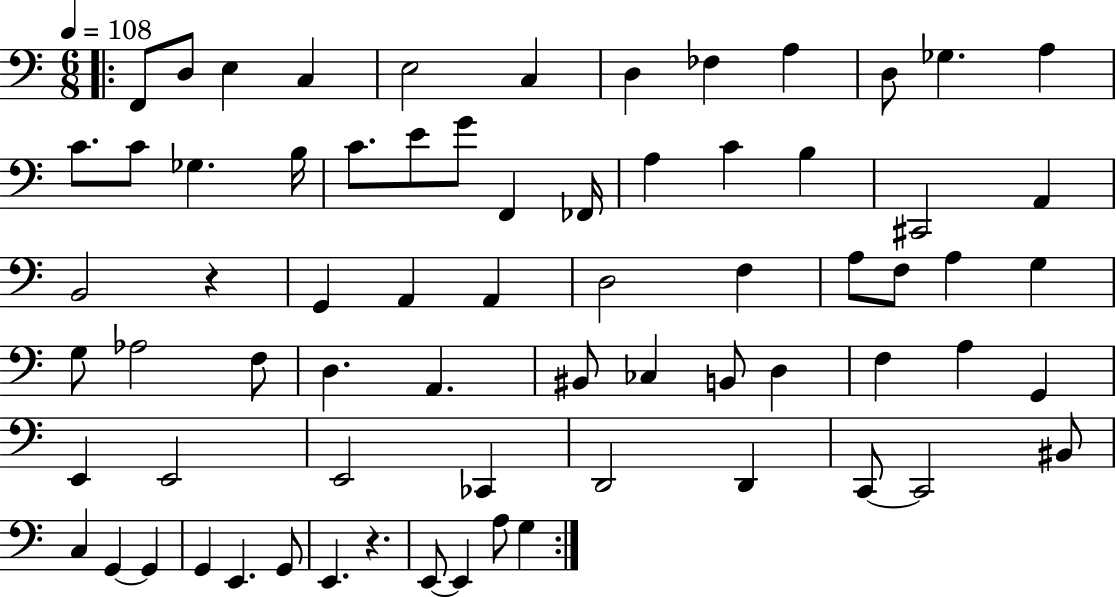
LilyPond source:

{
  \clef bass
  \numericTimeSignature
  \time 6/8
  \key c \major
  \tempo 4 = 108
  \repeat volta 2 { \bar ".|:" f,8 d8 e4 c4 | e2 c4 | d4 fes4 a4 | d8 ges4. a4 | \break c'8. c'8 ges4. b16 | c'8. e'8 g'8 f,4 fes,16 | a4 c'4 b4 | cis,2 a,4 | \break b,2 r4 | g,4 a,4 a,4 | d2 f4 | a8 f8 a4 g4 | \break g8 aes2 f8 | d4. a,4. | bis,8 ces4 b,8 d4 | f4 a4 g,4 | \break e,4 e,2 | e,2 ces,4 | d,2 d,4 | c,8~ c,2 bis,8 | \break c4 g,4~ g,4 | g,4 e,4. g,8 | e,4. r4. | e,8~ e,4 a8 g4 | \break }
}